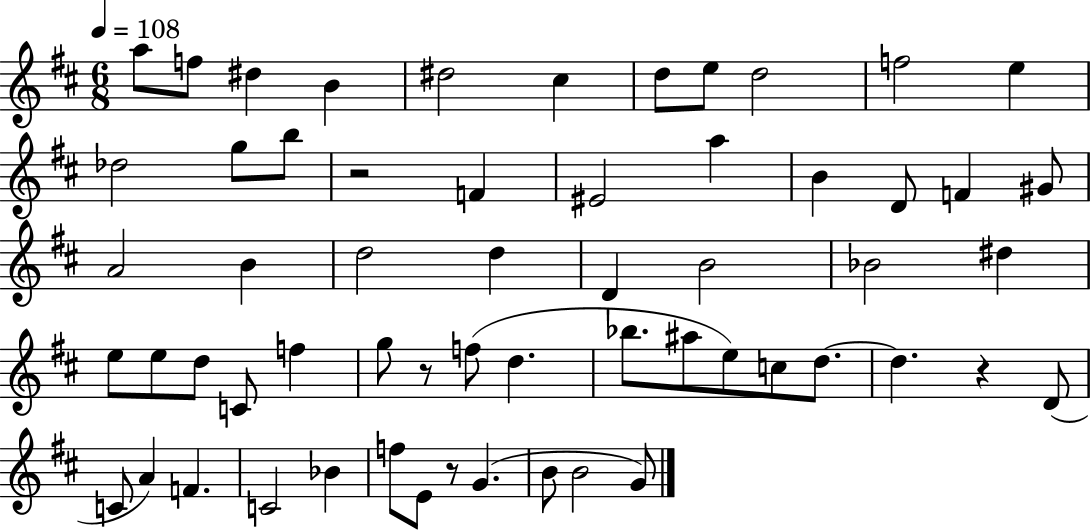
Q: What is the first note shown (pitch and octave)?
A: A5